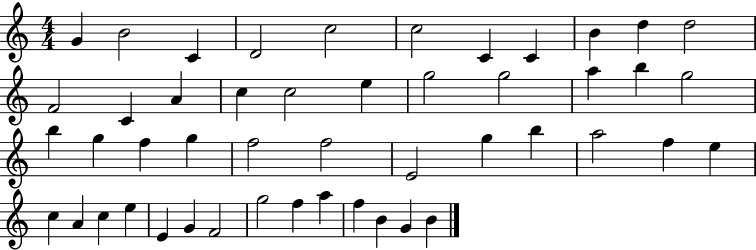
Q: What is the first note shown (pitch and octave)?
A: G4